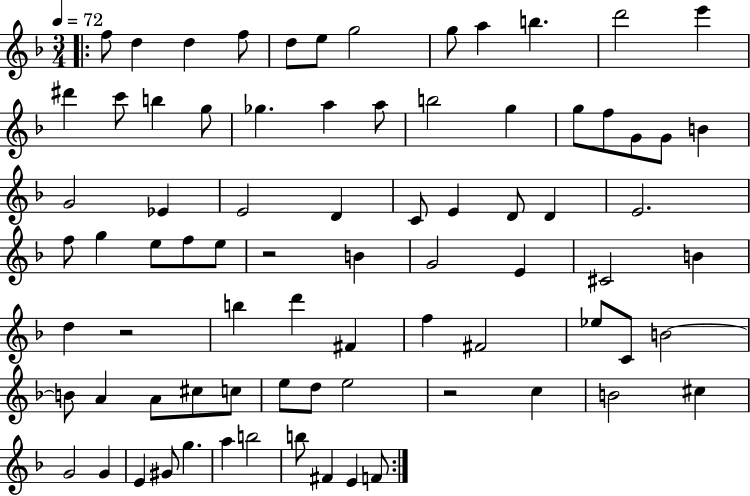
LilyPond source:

{
  \clef treble
  \numericTimeSignature
  \time 3/4
  \key f \major
  \tempo 4 = 72
  \repeat volta 2 { \bar ".|:" f''8 d''4 d''4 f''8 | d''8 e''8 g''2 | g''8 a''4 b''4. | d'''2 e'''4 | \break dis'''4 c'''8 b''4 g''8 | ges''4. a''4 a''8 | b''2 g''4 | g''8 f''8 g'8 g'8 b'4 | \break g'2 ees'4 | e'2 d'4 | c'8 e'4 d'8 d'4 | e'2. | \break f''8 g''4 e''8 f''8 e''8 | r2 b'4 | g'2 e'4 | cis'2 b'4 | \break d''4 r2 | b''4 d'''4 fis'4 | f''4 fis'2 | ees''8 c'8 b'2~ | \break b'8 a'4 a'8 cis''8 c''8 | e''8 d''8 e''2 | r2 c''4 | b'2 cis''4 | \break g'2 g'4 | e'4 gis'8 g''4. | a''4 b''2 | b''8 fis'4 e'4 f'8 | \break }
}